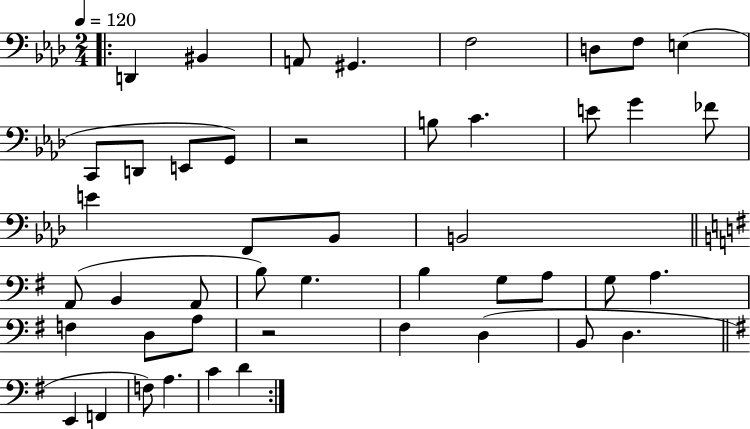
X:1
T:
M:2/4
L:1/8
Q:1/4=120
K:Ab clef=bass
|: =D,,2 ^B,,2 | =A,, ^G,,3 | F,4 | =D, F, (=E,2 |
C,, =D,, =E,, G,,) | z4 | =B, C3 | =E G2 _F |
=E2 F,, B,, | =B,,4 ||
K:G clef=bass
(A,, B,,2 A,, | B,) G,3 | B,2 G, A, | G, A,3 |
=F,2 D, A, | z4 | F,2 (D,2 | B,, D,3 ||
K:G clef=bass
E,,2 =F,,2 | =F,) A,3 | C2 D2 :|